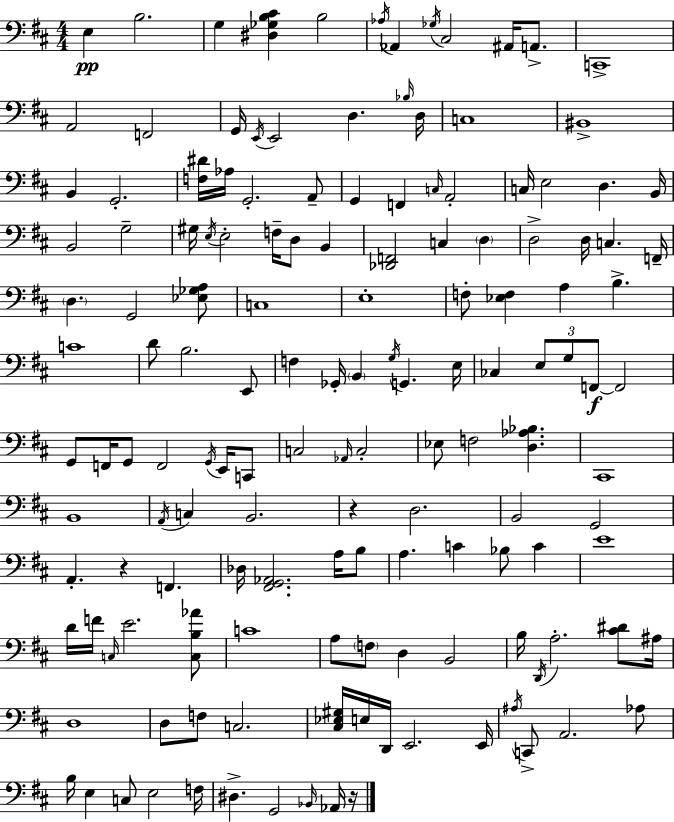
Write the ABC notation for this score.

X:1
T:
M:4/4
L:1/8
K:D clef=bass
!pp!E,2 B,6 | G,2 [^D,_G,B,C]2 B,4 | {/_A,/2} _A,,2 {/_G,/2} C,4 ^A,,/2 !accent!=A,,3/2 | !accent!=C,,8 |
A,,4 =F,,4 | G,,/2 {/E,,/2} E,,4 D,3 {_B,/2} D,/2 | =C,8 | !accent!^B,,8 |
B,,2 .G,,6 | [=F,^D]/2 _A,/2 .G,,6 !tenuto!=A,, | G,,2 =F,,2 {=C,/2} .A,,4 | =C,/2 E,4 D,3 B,,/2 |
B,,4 !tenuto!G,4 | ^G,/2 {/E,/2} .E,4 !tenuto!=F,/2 D, B,,2 | [_D,,=F,,]4 =C,2 =D,2 | !accent!D,4 D,/2 =C,3 !tenuto!=F,,/2 |
D,3 G,,4 [_E,_G,A,] | =C,8 | .E,8 | .=F, [_E,=F,]2 A,2 !accent!B,3 |
=C8 | D B,6 E,, | =F,2 ._G,,/2 B,,2 {/=G,/2} =G,,3 E,/2 | _C,2 (3E, G, !f!=F,,- =F,,4 |
G,, =F,,/2 G,, =F,,4 {/G,,/2} E,,/2 =C,, | =C,4 {_A,,/2} .=C,4 | _E, =F,4 [D,_A,_B,]3 | C,,8 |
B,,8 | {/A,,/2} =C,2 B,,6 | z2 D,6 | B,,4 G,,4 |
.A,,3 z2 =F,,3 | _D,/2 [F,,G,,_A,,]6 =A,/2 B, | A,3 =C2 _B, =C2 | E8 |
D/2 =F/2 {=C,/2} E6 [=C,B,_A] | =C8 | A, =F, D,2 B,,4 | B,/2 {/D,,/2} .A,6 [C^D] ^A,/2 |
D,8 | D, =F, =C,6 | [C,_E,^G,]/2 =E,/2 D,,/2 =E,,6 =E,,/2 | {/^A,/2} !accent!=C,, =A,,6 _A, |
B,/2 E,2 =C, E,4 =F,/2 | !accent!^D,3 G,,4 {_B,,/2} _A,,/2 z/2 |]